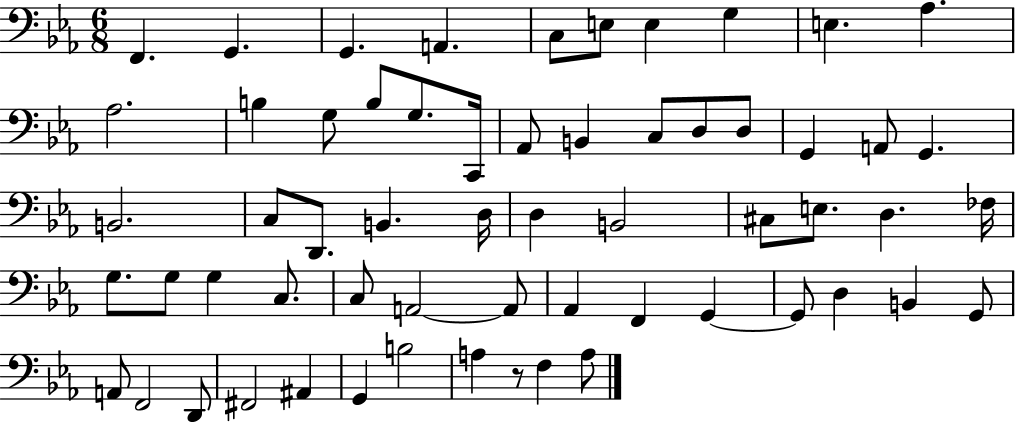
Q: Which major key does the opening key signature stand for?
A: Eb major